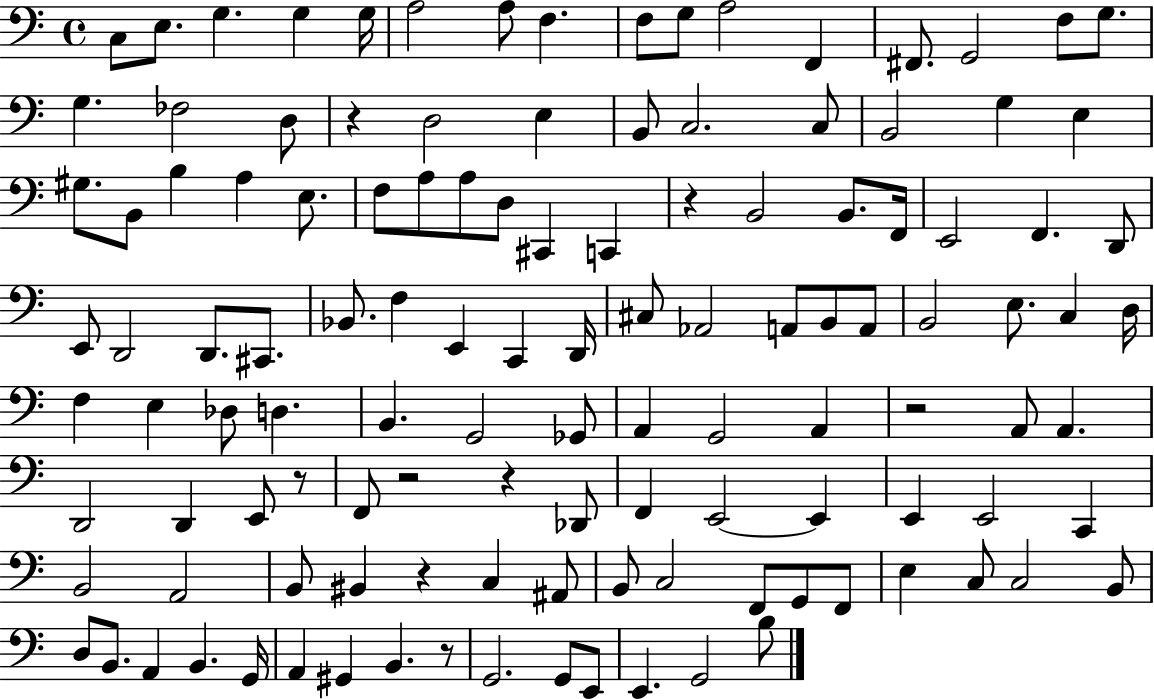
X:1
T:
M:C
L:1/8
K:C clef=bass
C, E,3/2 G,3 G,2 G,/2 | A,4 A, F,3 | F, G, A,4 F,,2 | ^F,,3/2 G,,4 =F, G,3/2 |
G,3 _F,4 D, | z2 D,4 E,2 | B,, C,6 C, | B,,4 G,2 E,2 |
^G,3/2 B,, B,2 A,2 E,3/2 | F, A, A, D, ^C,,2 =C,,2 | z2 B,,4 B,,3/2 F,,/2 | E,,4 F,,3 D,, |
E,, D,,4 D,,3/2 ^C,,3/2 | _B,,3/2 F,2 E,,2 C,,2 D,,/2 | ^C, _A,,4 =A,, B,, =A,, | B,,4 E,3/2 C,2 D,/2 |
F,2 E,2 _D, =D,3 | B,,3 G,,4 _G,, | A,,2 G,,4 A,,2 | z4 A,, A,,3 |
D,,4 D,,2 E,, z | F,, z4 z2 _D,, | F,,2 E,,4- E,,2 | E,,2 E,,4 C,,2 |
B,,4 A,,4 | B,, ^B,,2 z2 C,2 ^A,, | B,, C,4 F,, G,, F,, | E,2 C, C,4 B,, |
D, B,,3/2 A,,2 B,,3 G,,/2 | A,,2 ^G,,2 B,,3 z | G,,6 G,, E,, | E,,3 G,,4 B, |]